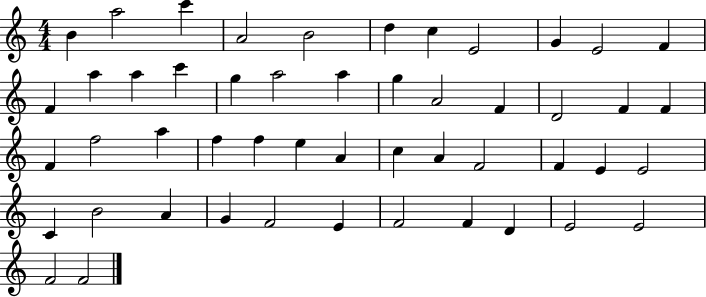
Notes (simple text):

B4/q A5/h C6/q A4/h B4/h D5/q C5/q E4/h G4/q E4/h F4/q F4/q A5/q A5/q C6/q G5/q A5/h A5/q G5/q A4/h F4/q D4/h F4/q F4/q F4/q F5/h A5/q F5/q F5/q E5/q A4/q C5/q A4/q F4/h F4/q E4/q E4/h C4/q B4/h A4/q G4/q F4/h E4/q F4/h F4/q D4/q E4/h E4/h F4/h F4/h